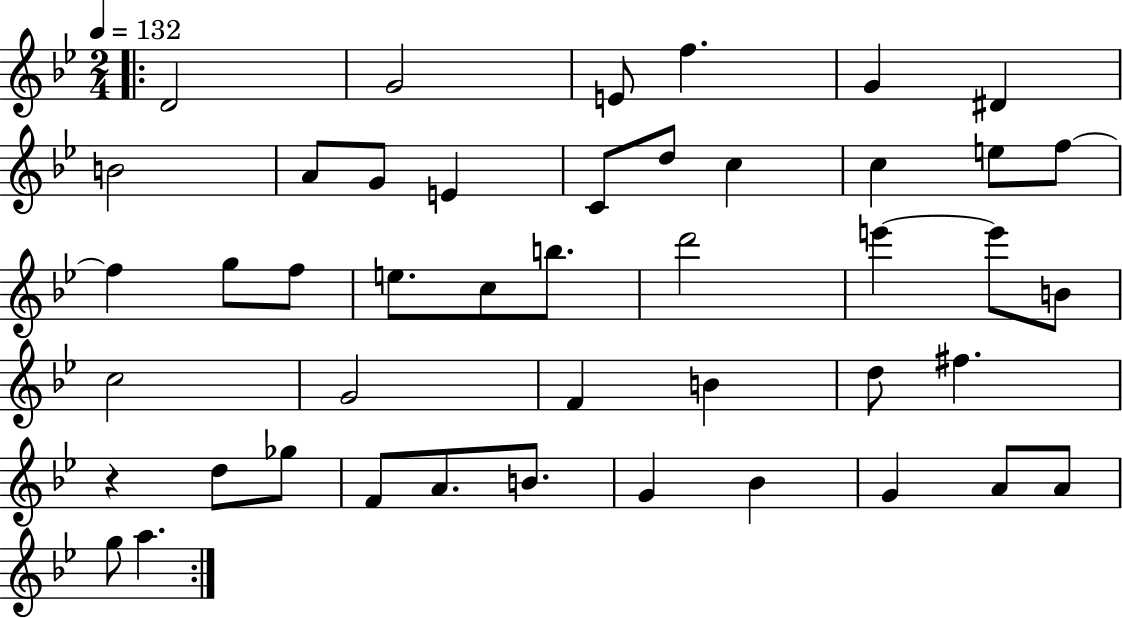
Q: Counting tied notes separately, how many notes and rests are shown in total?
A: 45